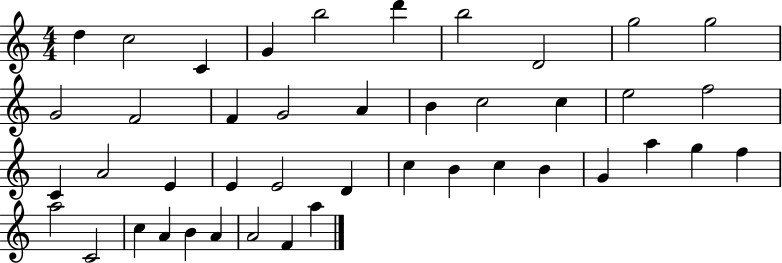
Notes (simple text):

D5/q C5/h C4/q G4/q B5/h D6/q B5/h D4/h G5/h G5/h G4/h F4/h F4/q G4/h A4/q B4/q C5/h C5/q E5/h F5/h C4/q A4/h E4/q E4/q E4/h D4/q C5/q B4/q C5/q B4/q G4/q A5/q G5/q F5/q A5/h C4/h C5/q A4/q B4/q A4/q A4/h F4/q A5/q